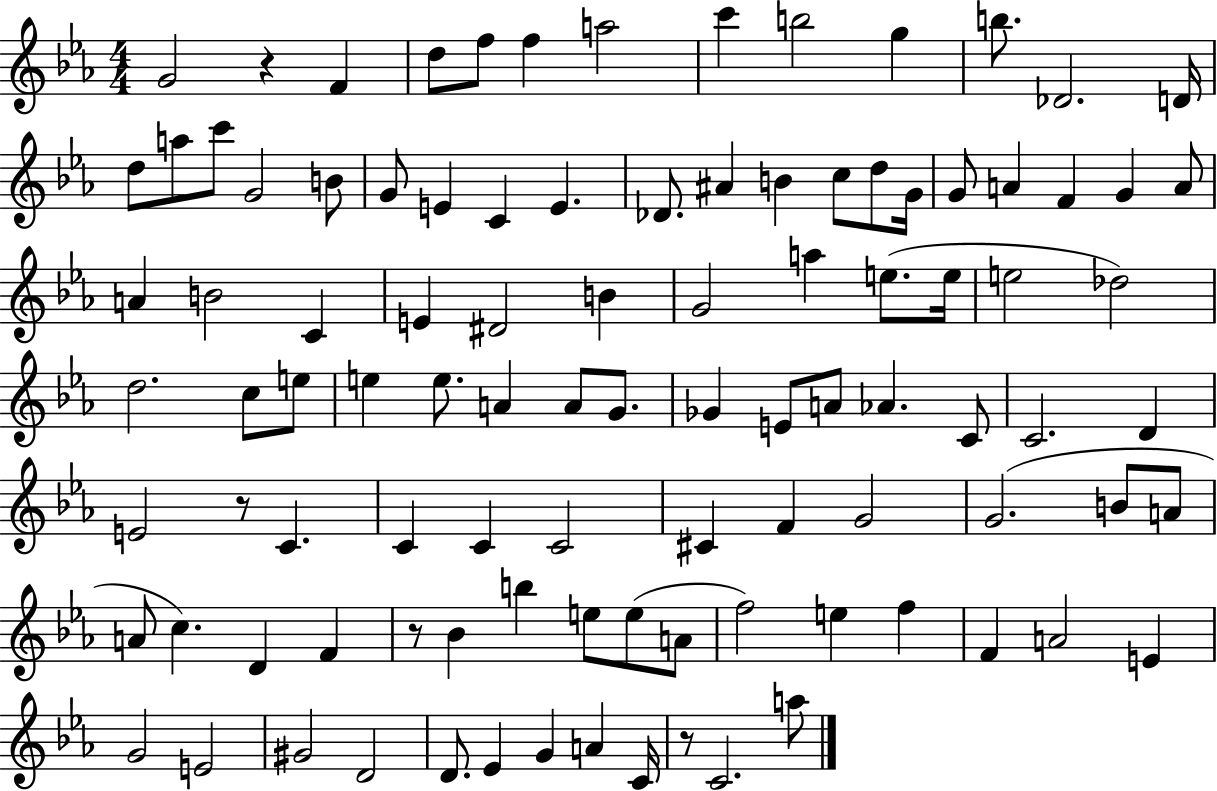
X:1
T:
M:4/4
L:1/8
K:Eb
G4 z2 F2 | d f f2 =a4 | c'2 =b4 g2 | =b3/2 _D6 =D/2 |
d =a c' G4 =B | G =E2 C2 =E3 | _D3/2 ^A2 =B2 c =d G/2 | G =A2 F2 G2 =A |
=A2 =B4 C2 | =E2 ^D4 =B2 | G4 =a2 (=e3/2 =e/2 | =e4 _d4) |
d6 c =e | =e2 =e3/2 =A2 =A G3/2 | _G2 =E =A _A3 C | C6 D2 |
=E4 z C3 | C2 C2 C4 | ^C2 F2 G4 | (G6 =B =A |
=A c3) D2 F2 | z B2 =b2 =e (=e =A | f4) =e2 f2 | F2 =A4 =E2 |
G4 =E4 | ^G4 D4 | D3/2 E2 G2 =A2 C/2 | z C6 =a |]